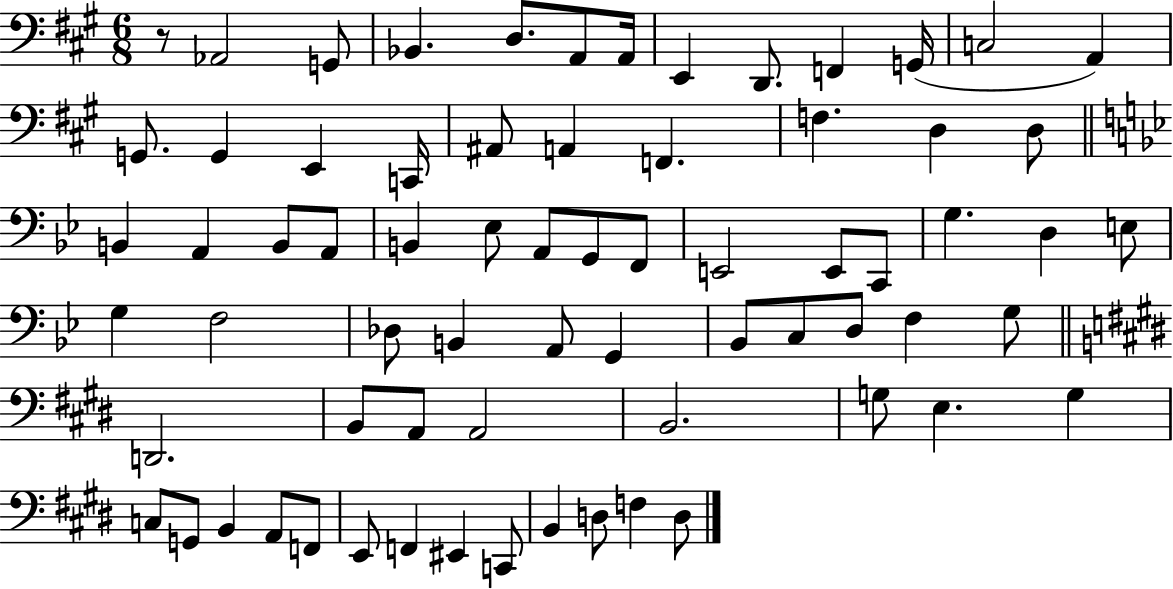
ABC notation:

X:1
T:
M:6/8
L:1/8
K:A clef=bass
z _A,,4 =G,, | _B,,3 D,3/2 A,, A,,/2 | E,,2 D,,3/2 =F,,2 (=G,,/2 | =C,4 A,,2) |
=G,,3/2 =G,,2 E,,2 =C,,/2 | ^A,, =A,,2 =F,,3 | =F,3 D,2 D, ||
K:Gm clef=bass
=B,,2 A,,2 =B,, A,, | =B,,2 E, A,, G,, F,, | =E,,4 =E,, C,, | G,3 D,2 =E, |
G,2 F,4 | _D, =B,,2 A,, G,,2 | B,, C, D, F,2 G, ||
K:E clef=bass
=D,,6 | B,, A,, A,,4 | B,,6 | =G, E,3 =G,2 |
=C, =G,, B,,2 A,, =F,, | E,, =F,,2 ^E,,2 =C,, | B,,2 =D, =F,2 =D, |]